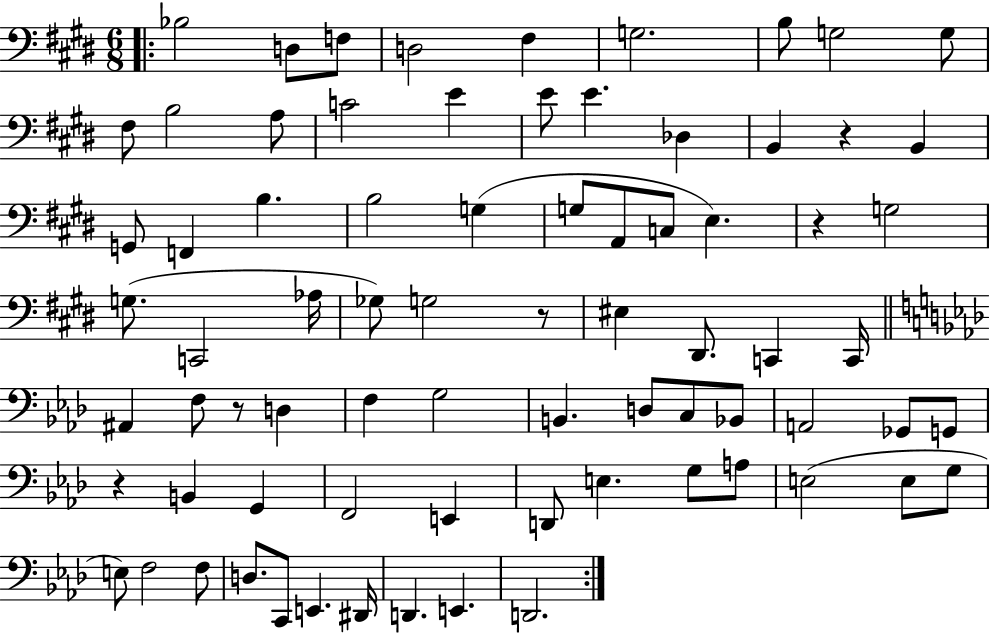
Bb3/h D3/e F3/e D3/h F#3/q G3/h. B3/e G3/h G3/e F#3/e B3/h A3/e C4/h E4/q E4/e E4/q. Db3/q B2/q R/q B2/q G2/e F2/q B3/q. B3/h G3/q G3/e A2/e C3/e E3/q. R/q G3/h G3/e. C2/h Ab3/s Gb3/e G3/h R/e E#3/q D#2/e. C2/q C2/s A#2/q F3/e R/e D3/q F3/q G3/h B2/q. D3/e C3/e Bb2/e A2/h Gb2/e G2/e R/q B2/q G2/q F2/h E2/q D2/e E3/q. G3/e A3/e E3/h E3/e G3/e E3/e F3/h F3/e D3/e. C2/e E2/q. D#2/s D2/q. E2/q. D2/h.